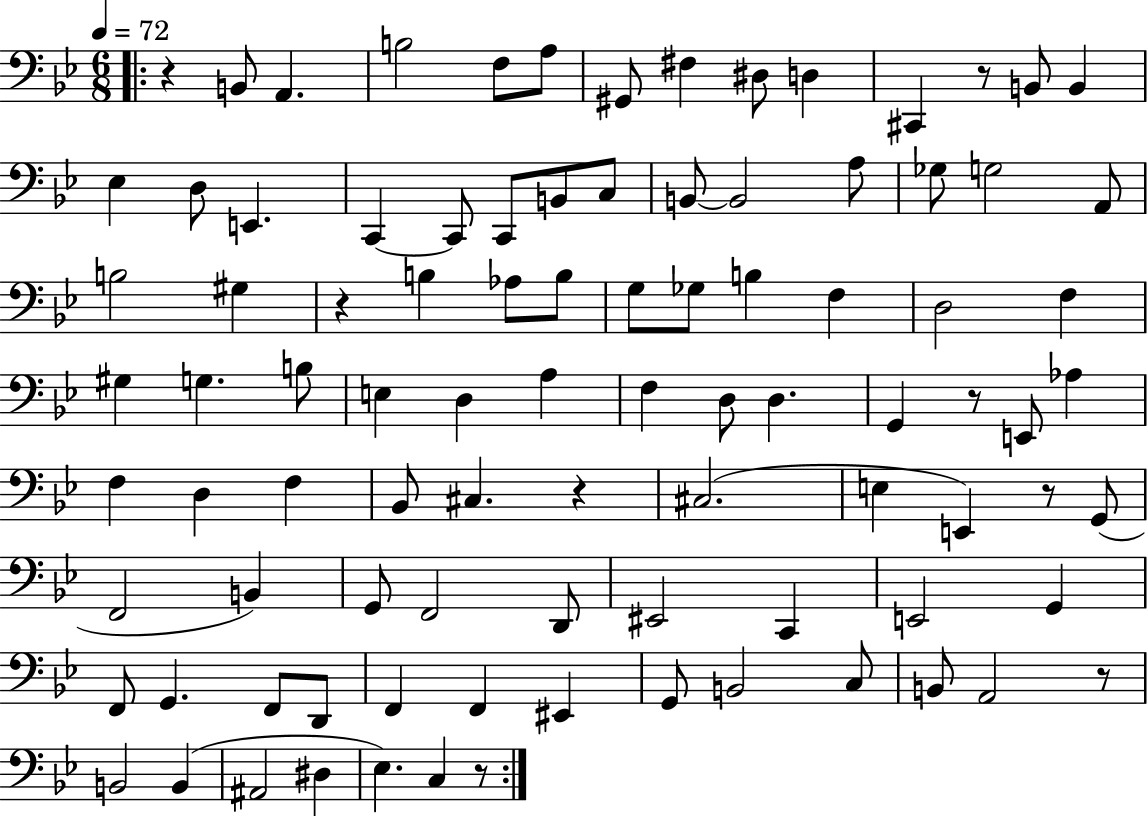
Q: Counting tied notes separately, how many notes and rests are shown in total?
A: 93